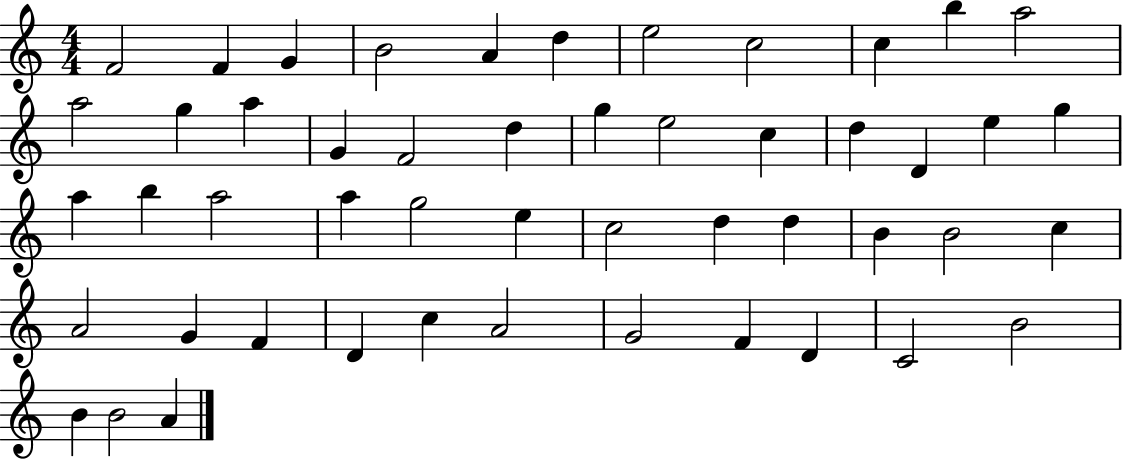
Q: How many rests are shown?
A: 0